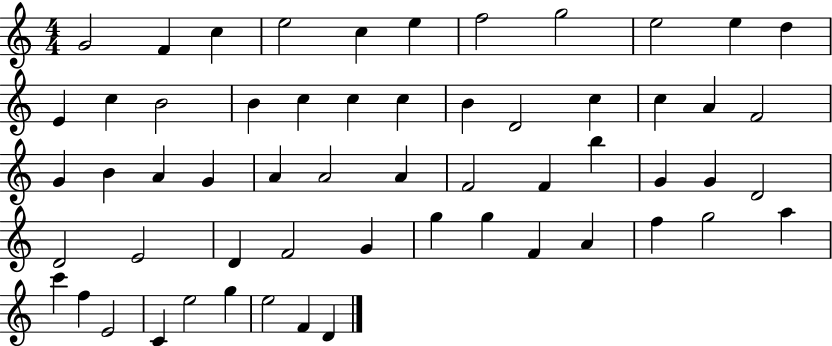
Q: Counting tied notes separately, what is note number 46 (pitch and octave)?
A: A4